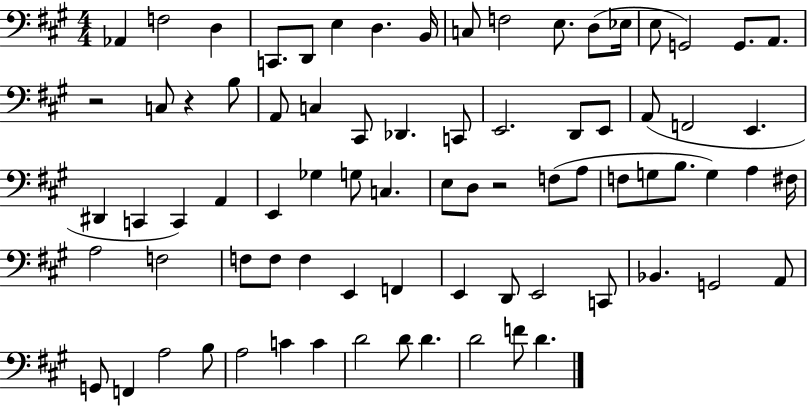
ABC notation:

X:1
T:
M:4/4
L:1/8
K:A clef=bass
_A,,2 =F,4 D,2 | =C,,3/2 D,, E,2 D,3 B,,/2 | =C, =F,4 E,3/2 (D, _E,/2 | E, =G,,4) =G,,3/2 A,,3/2 |
z4 =C, z2 B, | A,, =C,2 ^C,, _D,,3 =C,, | E,,6 D,, E,, | (A,, =F,,4 E,,3 |
^D,,2 =C,,2 =C,,2) A,,2 | E,,2 _G,2 =G, =C,3 | E, D, z4 (=F, A, | =F, =G, B,3/2 =G,2) A,2 ^F,/2 |
A,4 =F,4 | =F, =F, =F,2 E,,2 =F,,2 | E,,2 D,, E,,4 =C,, | _B,,3 =G,,4 A,, |
=G,, =F,,2 A,4 B, | A,4 =C2 =C2 | D4 D D3 | D4 =F D3 |]